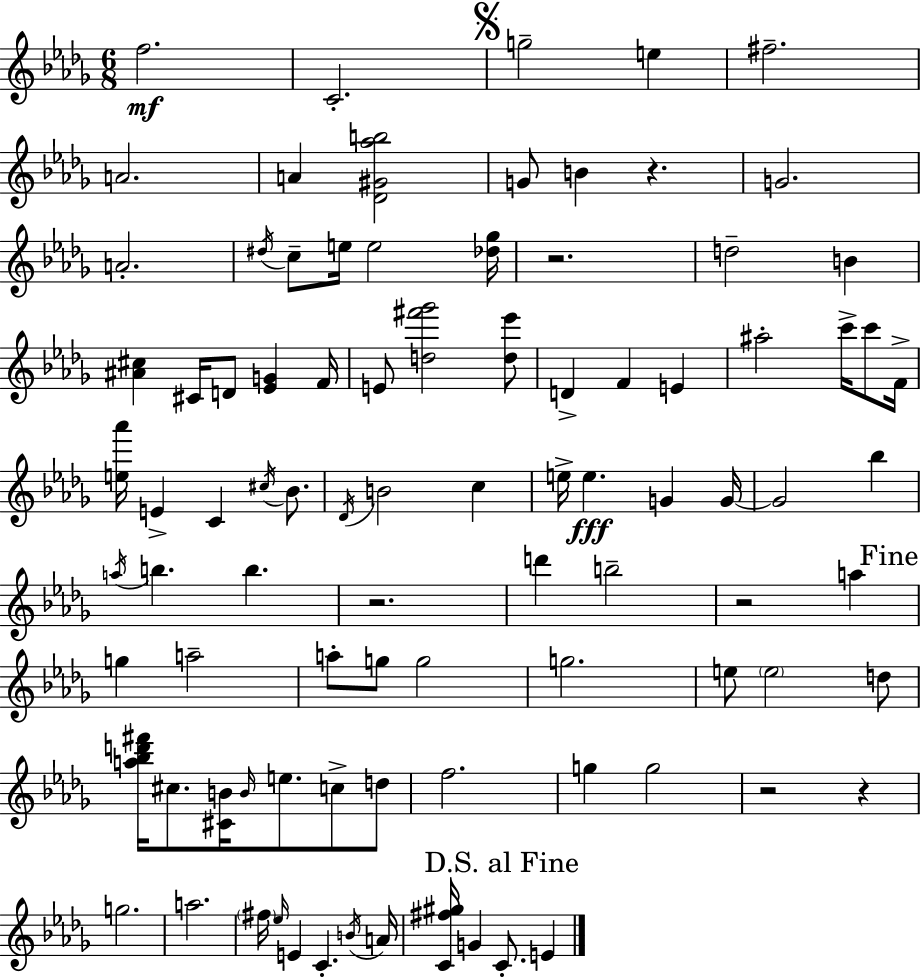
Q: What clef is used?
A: treble